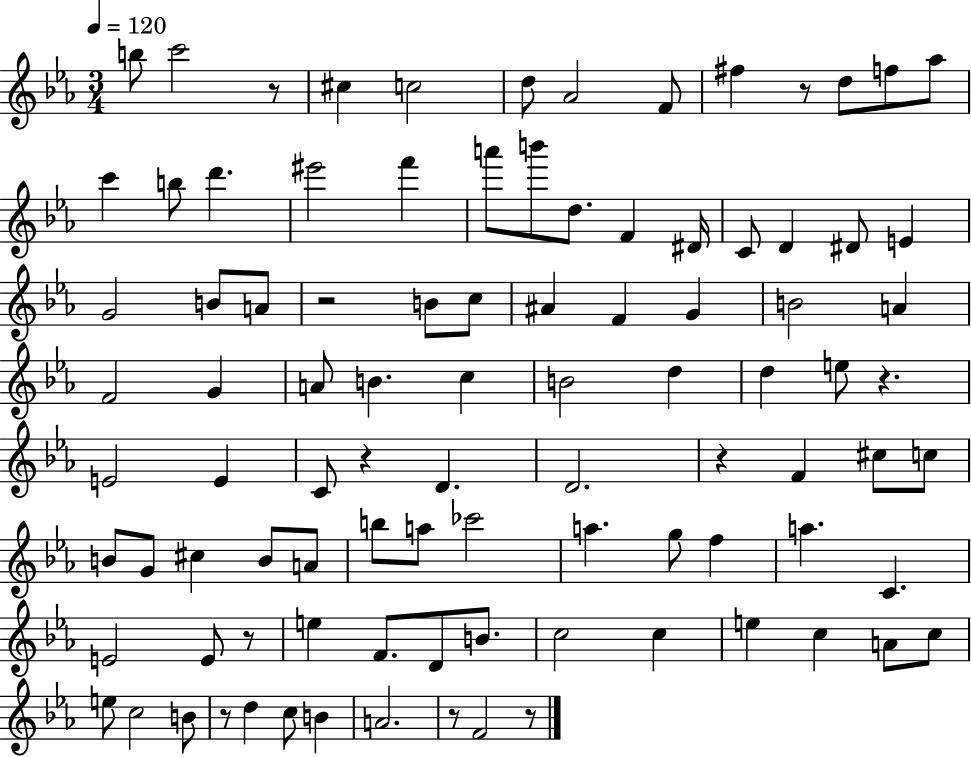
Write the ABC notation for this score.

X:1
T:
M:3/4
L:1/8
Q:1/4=120
K:Eb
=b c'4 z | ^c2 =c4 | d A4 F | ^f2 z d =f a |
c'2 =b d'3 | ^e'4 f'2 | =a' =b' d3/2 F2 ^D/2 | C D2 ^D =E2 |
G4 =B =A | z4 =B c | ^A2 F2 G2 | =B4 =A2 |
F4 G2 | =A =B3 c2 | =B4 d2 | d2 =e z3 |
=E4 =E2 | C z2 D3 | D6 | z2 F2 ^c =c |
=B G ^c2 =B =A | =b =a _c'4 | =a3 g f2 | =a3 C3 |
=E4 =E z | =e2 F3/2 D =B3/2 | c4 c2 | =e2 c2 =A c |
=e c4 =B | z d2 c =B2 | =A6 | z F4 z |]